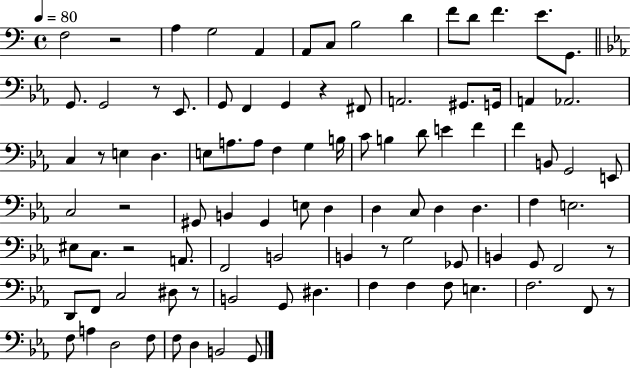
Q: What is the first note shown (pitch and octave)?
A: F3